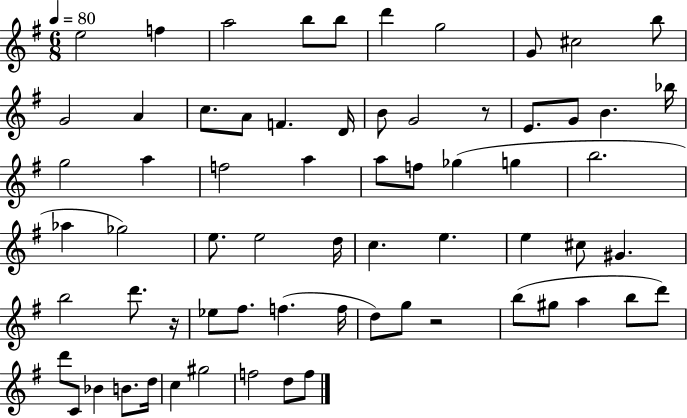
X:1
T:
M:6/8
L:1/8
Q:1/4=80
K:G
e4 =f2 | a4 b b | d'2 g4 | G ^c4 b |
G4 A2 | c3/2 A =F3 D/2 | B G4 z | E3/2 G B3 _b/2 |
g4 a2 | =f4 a2 | a =f (_g2 =g2 | b6 |
_a2 _g4) | e3/2 e4 d/2 | c3 e3 | e2 ^c ^G3 |
b4 d'3/2 z/2 | _e f3/2 (=f3 =f/2 | d) g z4 | (b ^g a2 b d') |
d' C _B2 =B3/2 d/2 | c2 ^g4 | =f4 d =f |]